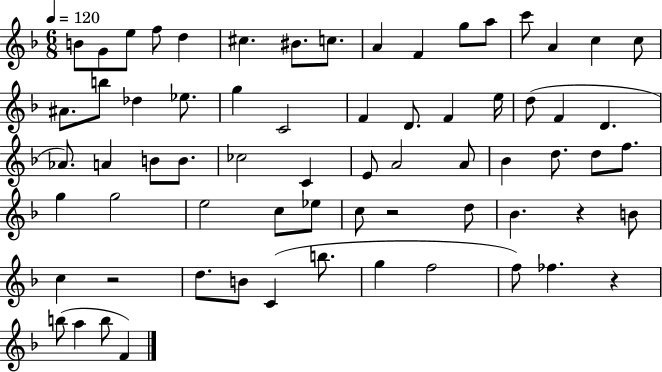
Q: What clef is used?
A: treble